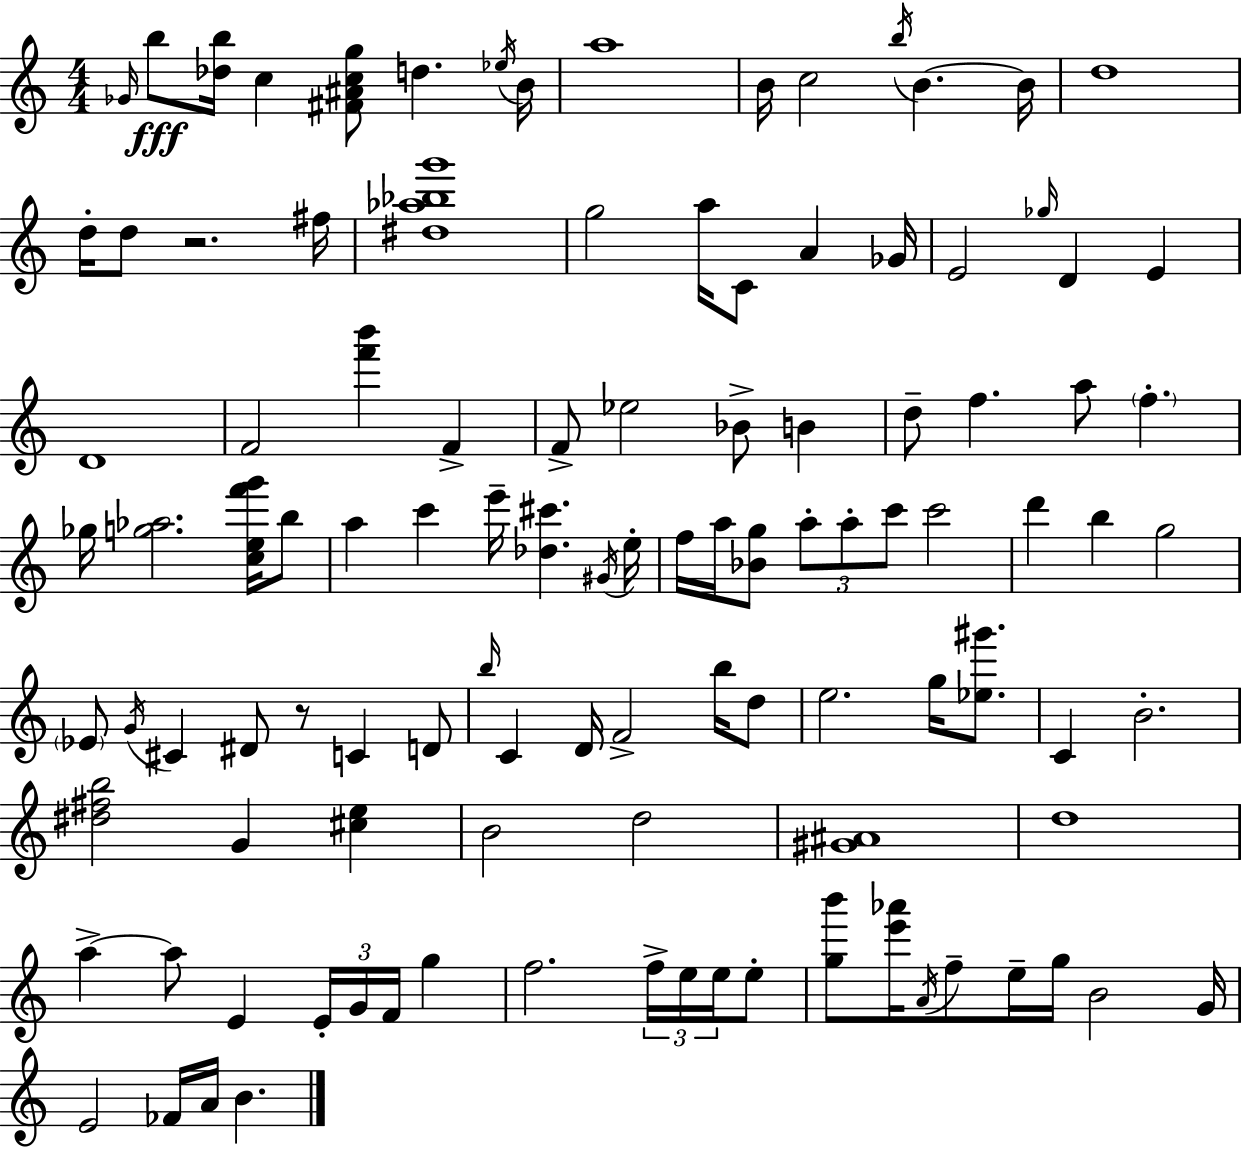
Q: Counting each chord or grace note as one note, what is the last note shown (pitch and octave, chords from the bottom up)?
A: B4